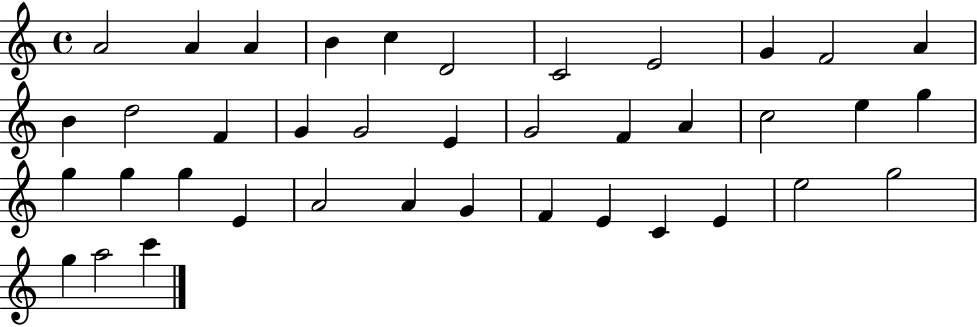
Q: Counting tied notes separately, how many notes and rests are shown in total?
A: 39